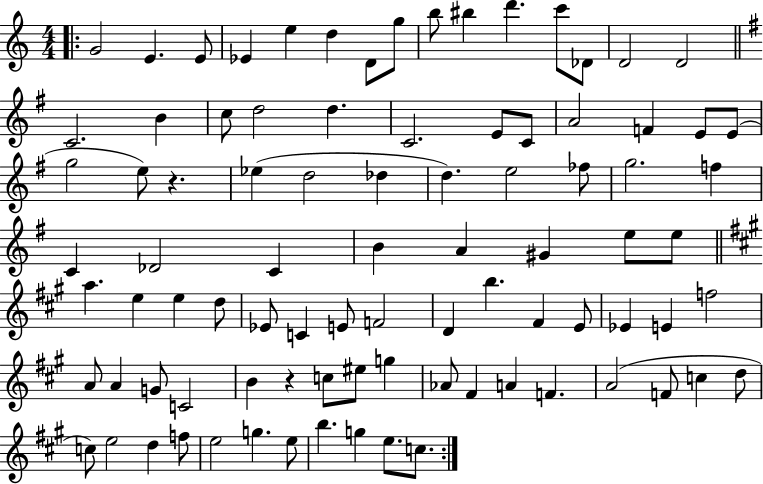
G4/h E4/q. E4/e Eb4/q E5/q D5/q D4/e G5/e B5/e B#5/q D6/q. C6/e Db4/e D4/h D4/h C4/h. B4/q C5/e D5/h D5/q. C4/h. E4/e C4/e A4/h F4/q E4/e E4/e G5/h E5/e R/q. Eb5/q D5/h Db5/q D5/q. E5/h Fb5/e G5/h. F5/q C4/q Db4/h C4/q B4/q A4/q G#4/q E5/e E5/e A5/q. E5/q E5/q D5/e Eb4/e C4/q E4/e F4/h D4/q B5/q. F#4/q E4/e Eb4/q E4/q F5/h A4/e A4/q G4/e C4/h B4/q R/q C5/e E#5/e G5/q Ab4/e F#4/q A4/q F4/q. A4/h F4/e C5/q D5/e C5/e E5/h D5/q F5/e E5/h G5/q. E5/e B5/q. G5/q E5/e. C5/e.